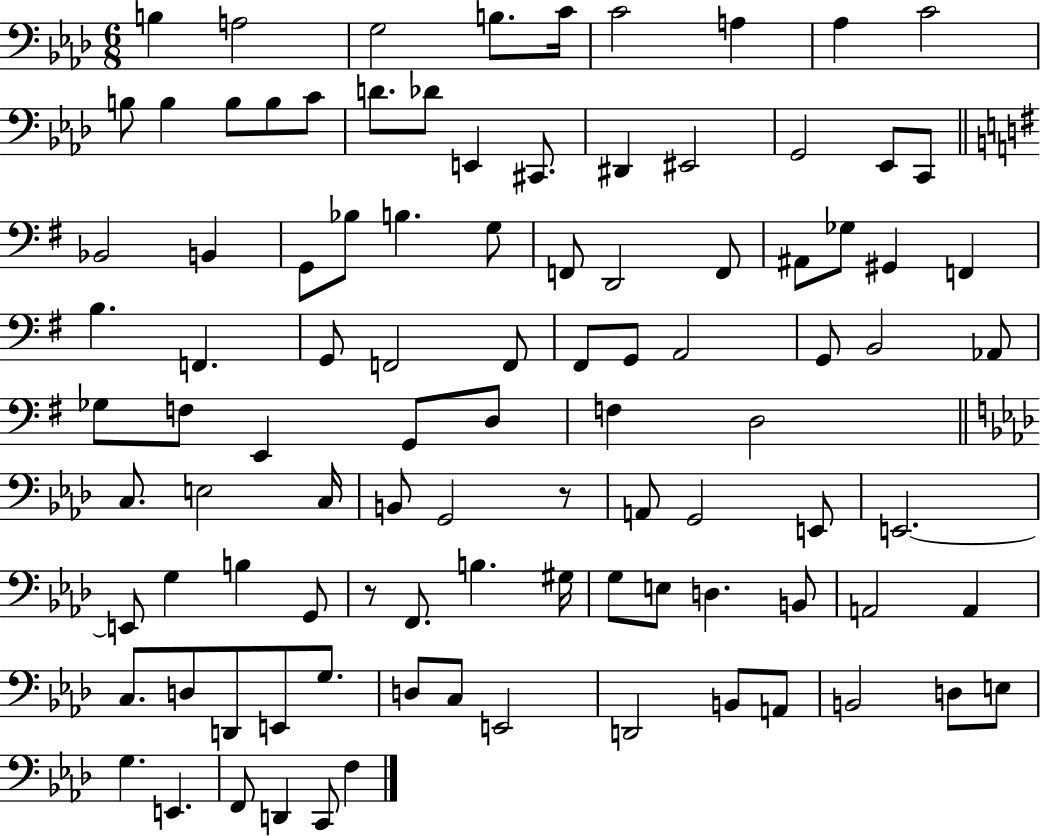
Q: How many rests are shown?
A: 2